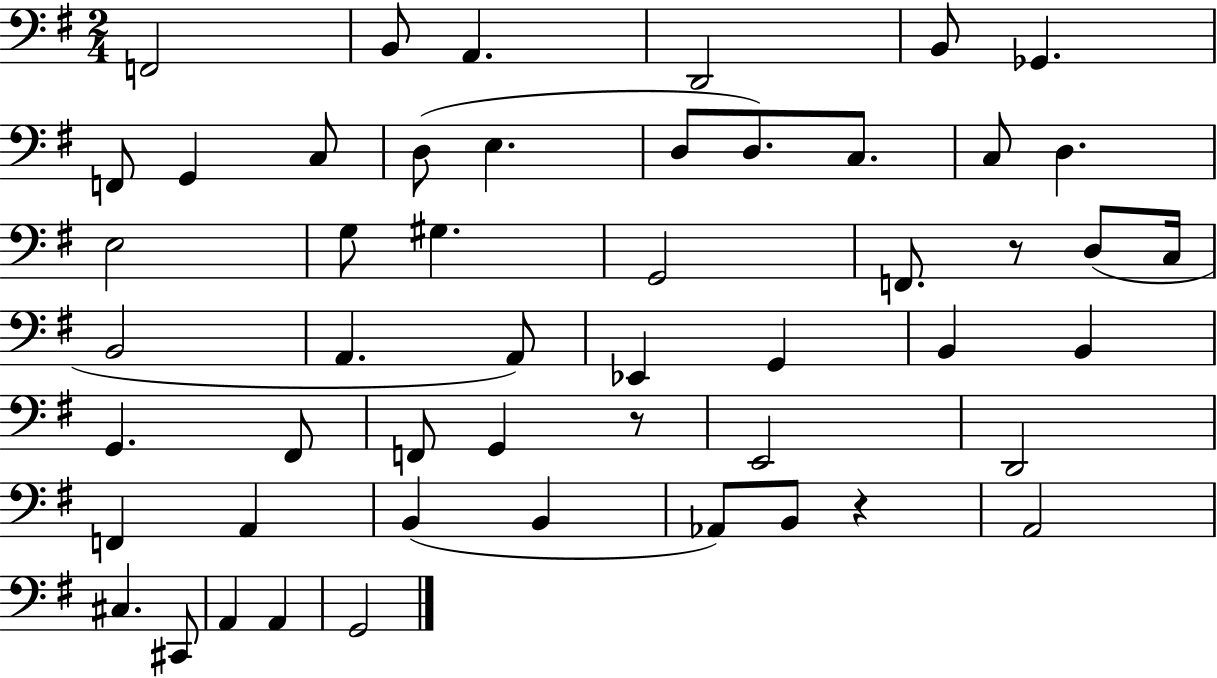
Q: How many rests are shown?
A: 3